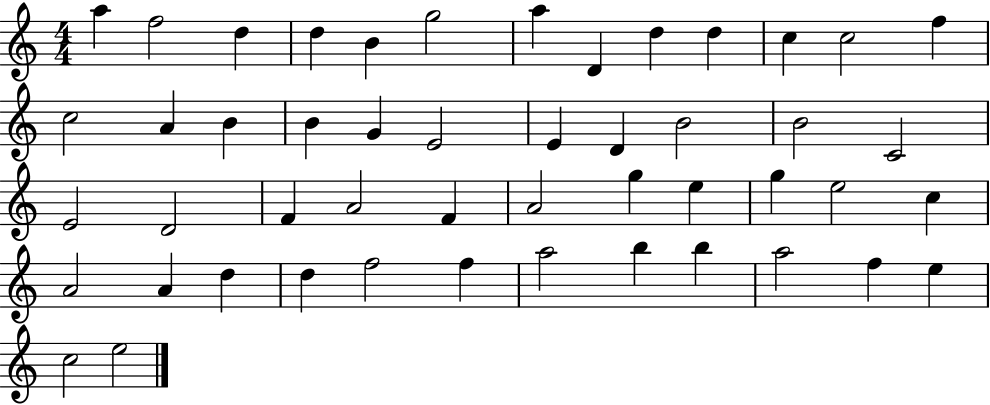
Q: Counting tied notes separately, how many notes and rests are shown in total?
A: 49